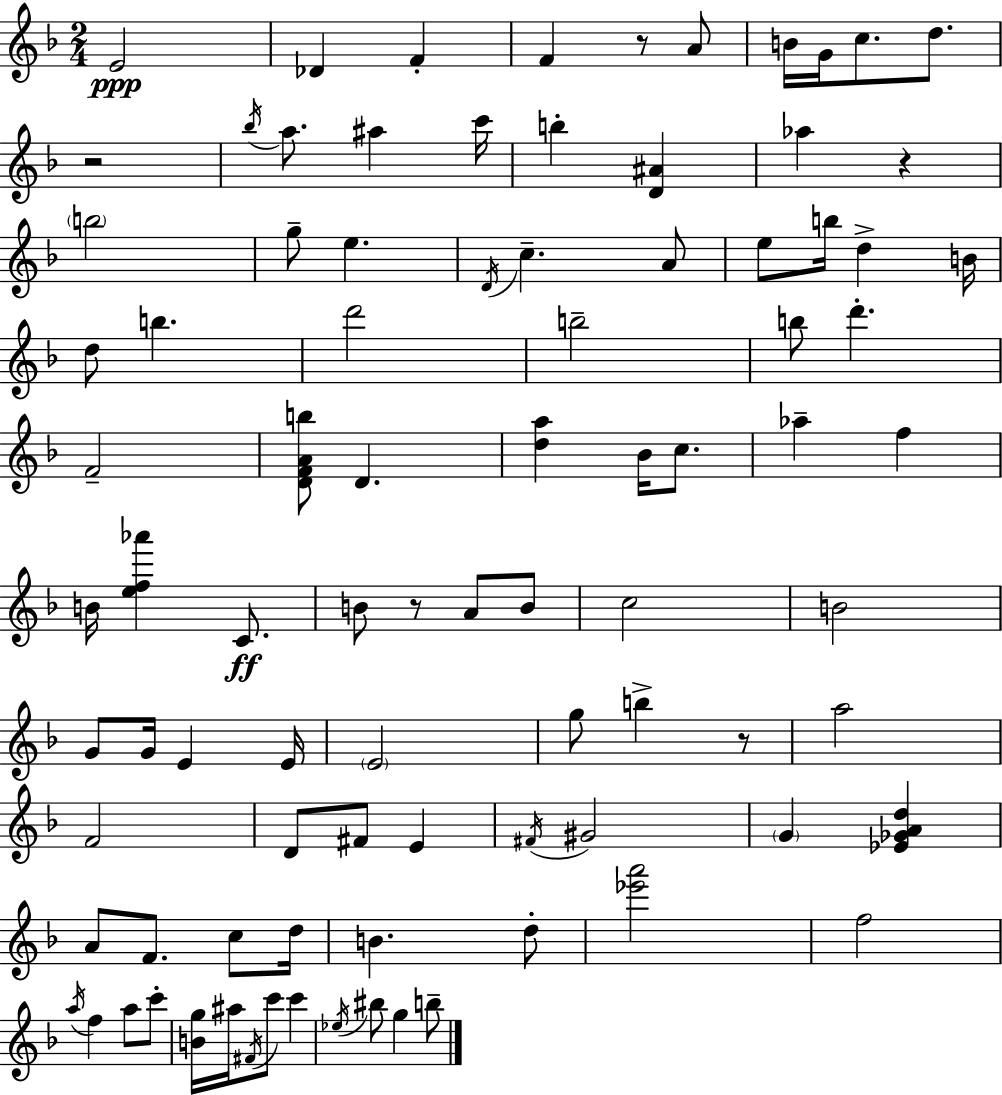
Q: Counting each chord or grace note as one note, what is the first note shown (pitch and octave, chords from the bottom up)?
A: E4